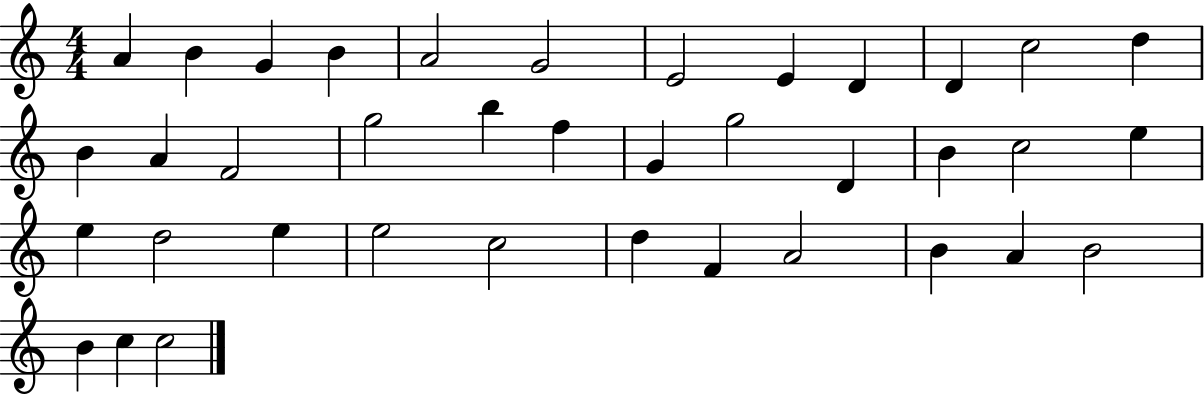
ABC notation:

X:1
T:
M:4/4
L:1/8
K:C
A2 B2 G2 B2 | A4 G4 | E4 E2 D2 | D2 c4 d2 |
B2 A2 F4 | g4 b2 f2 | G2 g4 D2 | B2 c4 e2 |
e2 d4 e2 | e4 c4 | d2 F2 A4 | B2 A2 B4 |
B2 c2 c4 |]